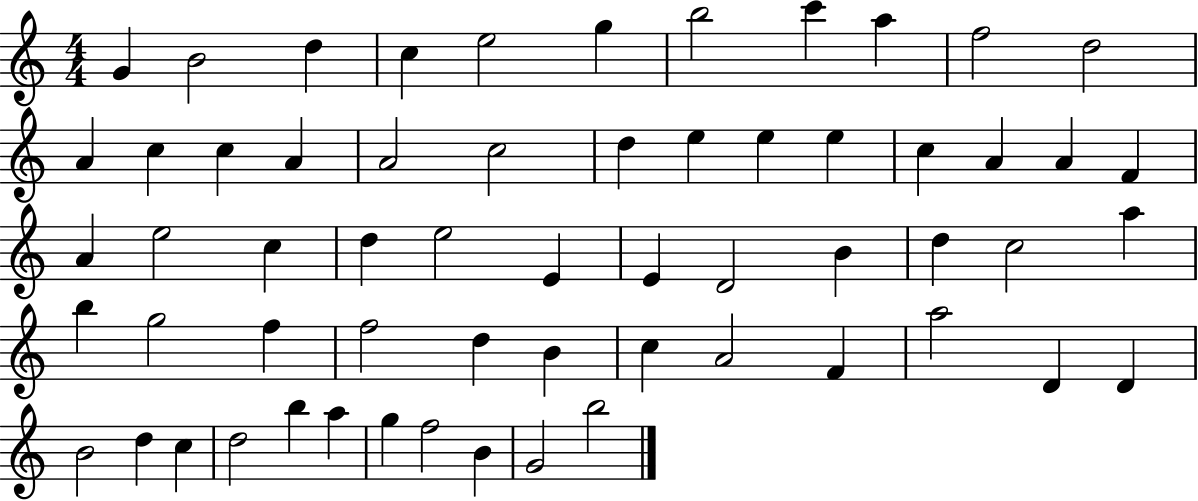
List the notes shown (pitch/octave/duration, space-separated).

G4/q B4/h D5/q C5/q E5/h G5/q B5/h C6/q A5/q F5/h D5/h A4/q C5/q C5/q A4/q A4/h C5/h D5/q E5/q E5/q E5/q C5/q A4/q A4/q F4/q A4/q E5/h C5/q D5/q E5/h E4/q E4/q D4/h B4/q D5/q C5/h A5/q B5/q G5/h F5/q F5/h D5/q B4/q C5/q A4/h F4/q A5/h D4/q D4/q B4/h D5/q C5/q D5/h B5/q A5/q G5/q F5/h B4/q G4/h B5/h